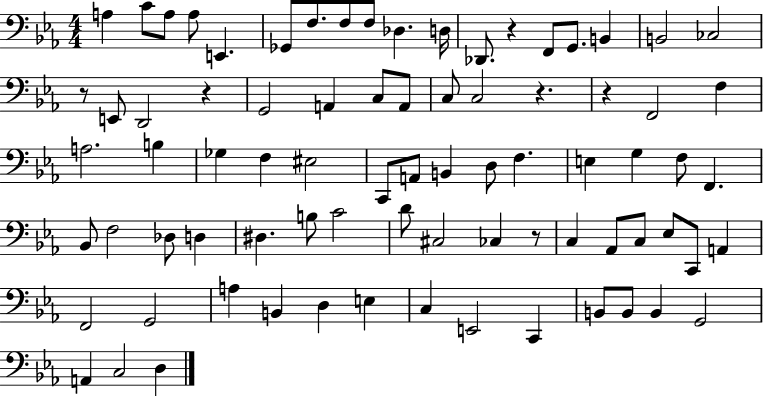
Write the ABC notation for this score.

X:1
T:
M:4/4
L:1/8
K:Eb clef=bass
=A,2 C =A, =A, =E,,3 | _G,, F,3/2 F, F, _D,3 =D,/2 | _D,,3/2 z2 F,, G,,3/2 =B,,2 | =B,,4 _C,4 |
z =E,, D,,4 z2 | G,,4 =A,,2 C, =A,, | C, C,4 z3 | z2 F,,4 F,2 |
=A,6 =B,2 | _G,2 F,2 ^E,4 | C,, =A,, =B,,2 D, F,3 | =E,2 G,2 F, F,,3 |
B,, F,4 _D, =D,2 | ^D,3 =B, C4 | D ^C,4 _C,2 z | C,2 A,, C, E, C,, =A,,2 |
F,,4 G,,4 | =A,2 =B,,2 D,2 =E,2 | C,2 =E,,4 C,,2 | =B,, =B,, =B,,2 G,,4 |
=A,,2 C,4 D,2 |]